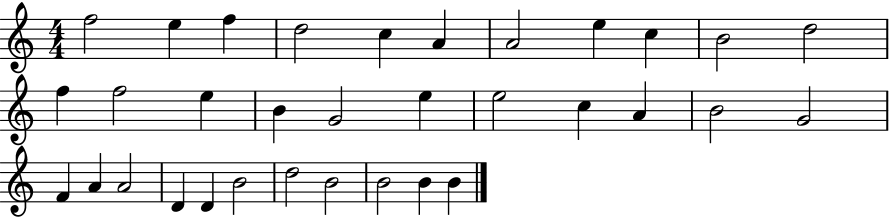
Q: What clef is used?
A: treble